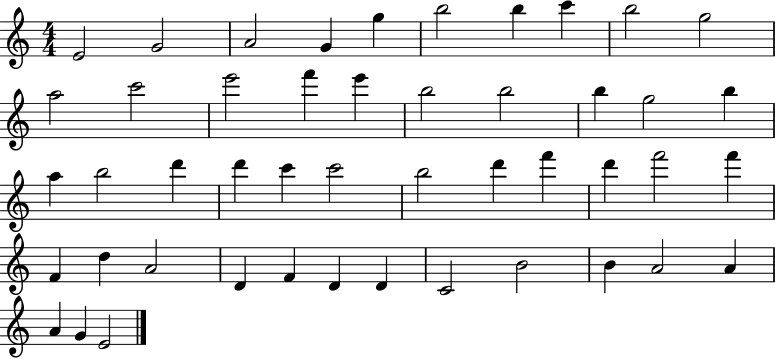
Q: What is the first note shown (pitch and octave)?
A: E4